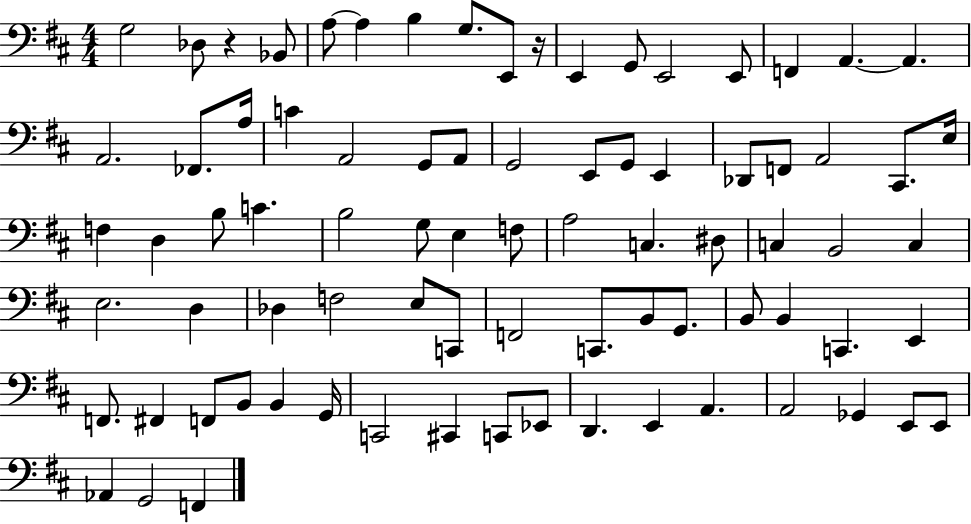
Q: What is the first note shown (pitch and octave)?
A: G3